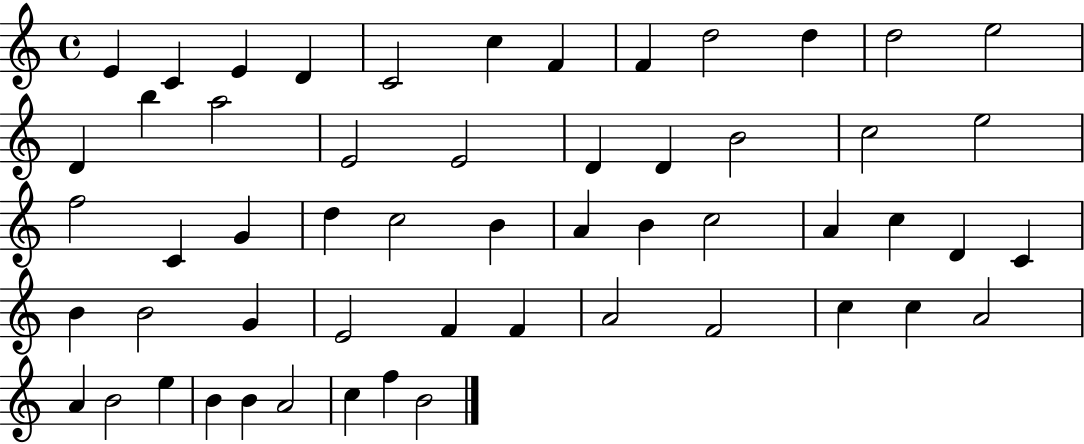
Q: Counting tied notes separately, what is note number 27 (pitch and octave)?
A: C5